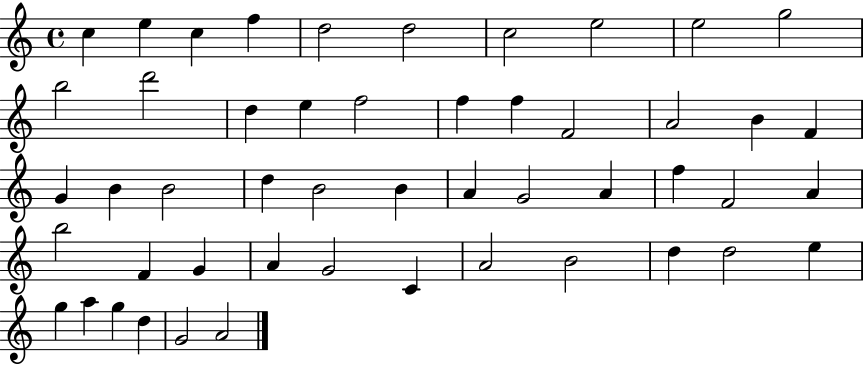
X:1
T:
M:C
L:1/8
K:C
c2 e2 c2 f2 | d4 d4 | c4 e4 | e4 g4 |
b4 d'4 | d2 e2 f4 | f2 f2 F4 | A4 B2 F2 |
G2 B2 B4 | d2 B4 B2 | A2 G4 A2 | f2 F4 A2 |
b4 F2 G2 | A2 G4 C2 | A4 B4 | d2 d4 e2 |
g2 a2 g2 d2 | G4 A4 |]